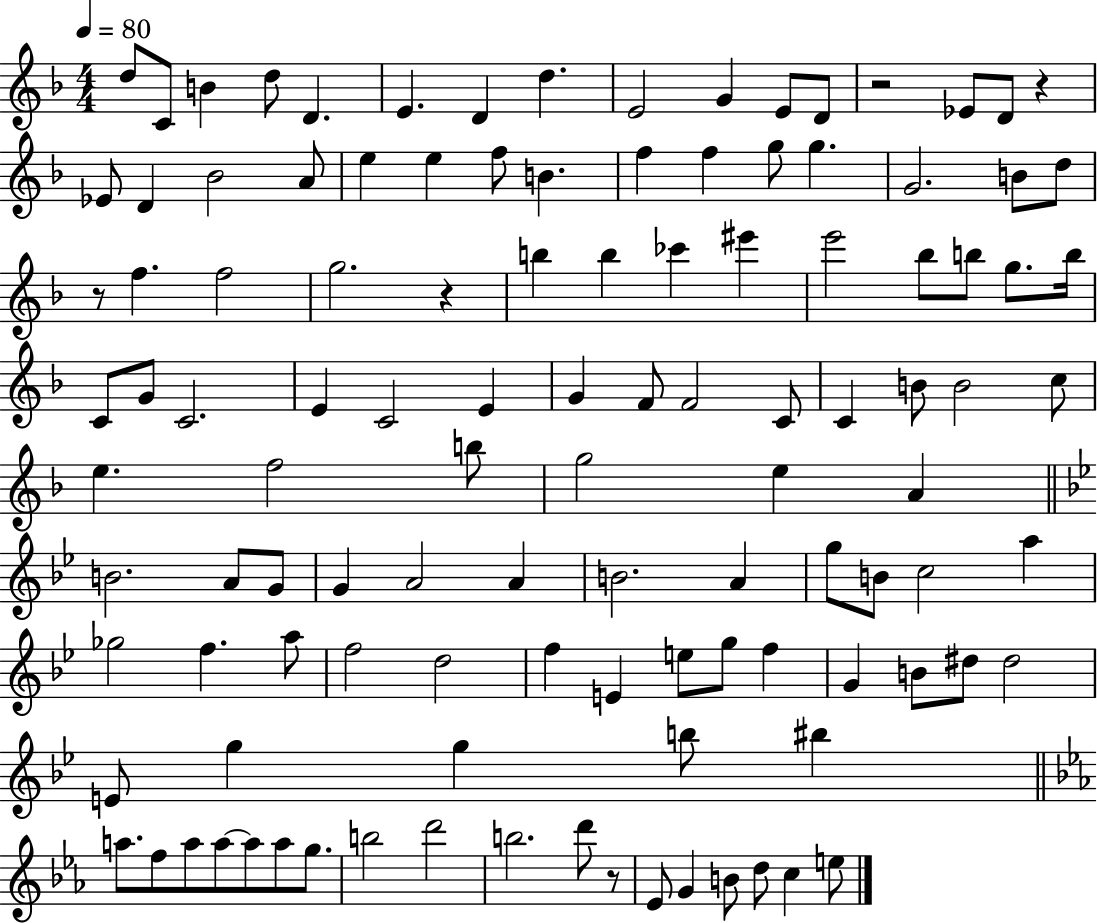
X:1
T:
M:4/4
L:1/8
Q:1/4=80
K:F
d C =B2 d D3 | E3 D2 d3 | E4 G2 E D | z4 _E D z2 |
_E D2 B4 A | e2 e2 f =B3 | f2 f2 g g3 | G6 =B d |
z f3 f4 | g6 z2 | =b2 =b2 _c'2 ^e'2 | e'4 b =b g3/2 =b/2 |
C G C6 | E2 C4 E2 | G2 F F4 C | C2 =B =B4 c |
e3 f4 =b | g4 e2 A2 ||
K:Bb
=B6 A G | G2 A4 A2 | =B6 A2 | g =B c4 a2 |
_g4 f3 a | f4 d4 | f2 =E2 =e g f2 | G2 =B ^d ^d4 |
=E g2 g2 =b ^b2 ||
K:Cm
=a3/2 f =a =a- =a =a g3/2 | =b4 d'4 | =b6 d' z | E G2 =B d c2 =e |]